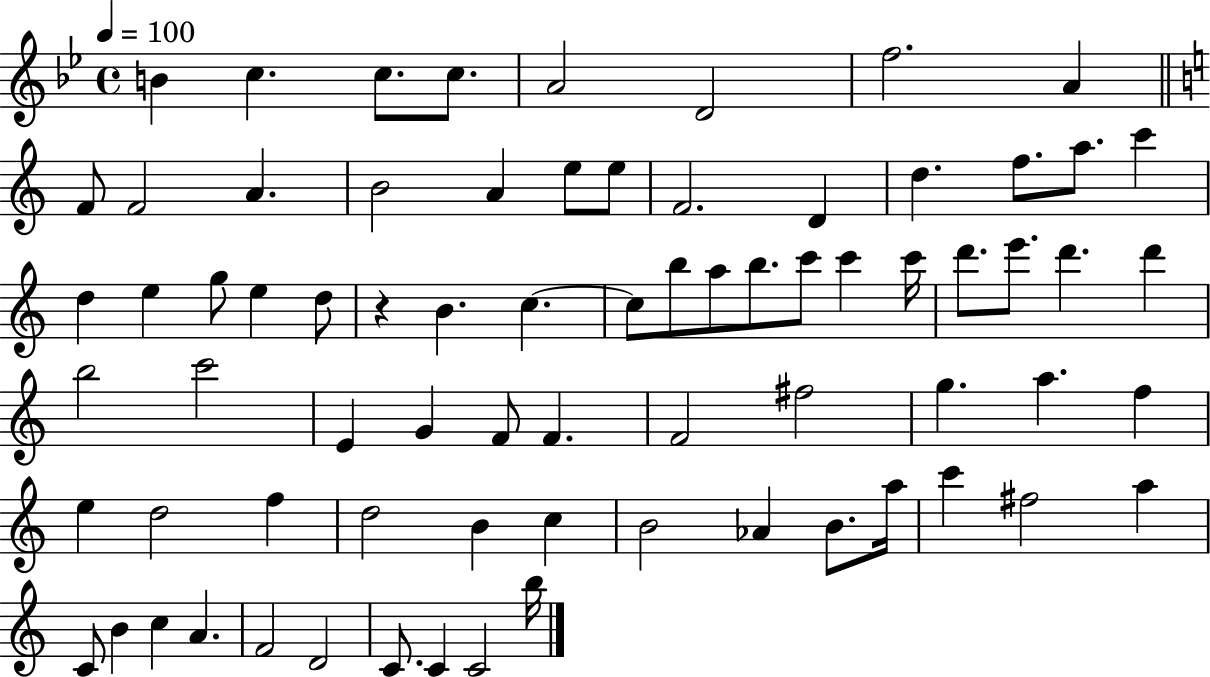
X:1
T:
M:C
L:1/8
Q:1/4=100
K:Bb
=B2 c3 c3/2 c3/2 | A4 D4 | f6 A2 ||
K:C
F F4 A3 | B4 A2 e e | F6 D2 | d3 f3/2 a3/2 c'2 |
d2 e2 g e2 d | z2 B3 c3- | c b a b3/2 c' c'2 c'/2 | d'3/2 e'3/2 d'3 d'2 |
b4 c'4 | E2 G2 F F3 | F4 ^f4 | g3 a3 f2 |
e2 d4 f2 | d4 B2 c2 | B4 _A2 B3/2 =a/2 | c'2 ^f4 a2 |
C B2 c2 A3 | F4 D4 | C3/2 C2 C4 b/2 |]